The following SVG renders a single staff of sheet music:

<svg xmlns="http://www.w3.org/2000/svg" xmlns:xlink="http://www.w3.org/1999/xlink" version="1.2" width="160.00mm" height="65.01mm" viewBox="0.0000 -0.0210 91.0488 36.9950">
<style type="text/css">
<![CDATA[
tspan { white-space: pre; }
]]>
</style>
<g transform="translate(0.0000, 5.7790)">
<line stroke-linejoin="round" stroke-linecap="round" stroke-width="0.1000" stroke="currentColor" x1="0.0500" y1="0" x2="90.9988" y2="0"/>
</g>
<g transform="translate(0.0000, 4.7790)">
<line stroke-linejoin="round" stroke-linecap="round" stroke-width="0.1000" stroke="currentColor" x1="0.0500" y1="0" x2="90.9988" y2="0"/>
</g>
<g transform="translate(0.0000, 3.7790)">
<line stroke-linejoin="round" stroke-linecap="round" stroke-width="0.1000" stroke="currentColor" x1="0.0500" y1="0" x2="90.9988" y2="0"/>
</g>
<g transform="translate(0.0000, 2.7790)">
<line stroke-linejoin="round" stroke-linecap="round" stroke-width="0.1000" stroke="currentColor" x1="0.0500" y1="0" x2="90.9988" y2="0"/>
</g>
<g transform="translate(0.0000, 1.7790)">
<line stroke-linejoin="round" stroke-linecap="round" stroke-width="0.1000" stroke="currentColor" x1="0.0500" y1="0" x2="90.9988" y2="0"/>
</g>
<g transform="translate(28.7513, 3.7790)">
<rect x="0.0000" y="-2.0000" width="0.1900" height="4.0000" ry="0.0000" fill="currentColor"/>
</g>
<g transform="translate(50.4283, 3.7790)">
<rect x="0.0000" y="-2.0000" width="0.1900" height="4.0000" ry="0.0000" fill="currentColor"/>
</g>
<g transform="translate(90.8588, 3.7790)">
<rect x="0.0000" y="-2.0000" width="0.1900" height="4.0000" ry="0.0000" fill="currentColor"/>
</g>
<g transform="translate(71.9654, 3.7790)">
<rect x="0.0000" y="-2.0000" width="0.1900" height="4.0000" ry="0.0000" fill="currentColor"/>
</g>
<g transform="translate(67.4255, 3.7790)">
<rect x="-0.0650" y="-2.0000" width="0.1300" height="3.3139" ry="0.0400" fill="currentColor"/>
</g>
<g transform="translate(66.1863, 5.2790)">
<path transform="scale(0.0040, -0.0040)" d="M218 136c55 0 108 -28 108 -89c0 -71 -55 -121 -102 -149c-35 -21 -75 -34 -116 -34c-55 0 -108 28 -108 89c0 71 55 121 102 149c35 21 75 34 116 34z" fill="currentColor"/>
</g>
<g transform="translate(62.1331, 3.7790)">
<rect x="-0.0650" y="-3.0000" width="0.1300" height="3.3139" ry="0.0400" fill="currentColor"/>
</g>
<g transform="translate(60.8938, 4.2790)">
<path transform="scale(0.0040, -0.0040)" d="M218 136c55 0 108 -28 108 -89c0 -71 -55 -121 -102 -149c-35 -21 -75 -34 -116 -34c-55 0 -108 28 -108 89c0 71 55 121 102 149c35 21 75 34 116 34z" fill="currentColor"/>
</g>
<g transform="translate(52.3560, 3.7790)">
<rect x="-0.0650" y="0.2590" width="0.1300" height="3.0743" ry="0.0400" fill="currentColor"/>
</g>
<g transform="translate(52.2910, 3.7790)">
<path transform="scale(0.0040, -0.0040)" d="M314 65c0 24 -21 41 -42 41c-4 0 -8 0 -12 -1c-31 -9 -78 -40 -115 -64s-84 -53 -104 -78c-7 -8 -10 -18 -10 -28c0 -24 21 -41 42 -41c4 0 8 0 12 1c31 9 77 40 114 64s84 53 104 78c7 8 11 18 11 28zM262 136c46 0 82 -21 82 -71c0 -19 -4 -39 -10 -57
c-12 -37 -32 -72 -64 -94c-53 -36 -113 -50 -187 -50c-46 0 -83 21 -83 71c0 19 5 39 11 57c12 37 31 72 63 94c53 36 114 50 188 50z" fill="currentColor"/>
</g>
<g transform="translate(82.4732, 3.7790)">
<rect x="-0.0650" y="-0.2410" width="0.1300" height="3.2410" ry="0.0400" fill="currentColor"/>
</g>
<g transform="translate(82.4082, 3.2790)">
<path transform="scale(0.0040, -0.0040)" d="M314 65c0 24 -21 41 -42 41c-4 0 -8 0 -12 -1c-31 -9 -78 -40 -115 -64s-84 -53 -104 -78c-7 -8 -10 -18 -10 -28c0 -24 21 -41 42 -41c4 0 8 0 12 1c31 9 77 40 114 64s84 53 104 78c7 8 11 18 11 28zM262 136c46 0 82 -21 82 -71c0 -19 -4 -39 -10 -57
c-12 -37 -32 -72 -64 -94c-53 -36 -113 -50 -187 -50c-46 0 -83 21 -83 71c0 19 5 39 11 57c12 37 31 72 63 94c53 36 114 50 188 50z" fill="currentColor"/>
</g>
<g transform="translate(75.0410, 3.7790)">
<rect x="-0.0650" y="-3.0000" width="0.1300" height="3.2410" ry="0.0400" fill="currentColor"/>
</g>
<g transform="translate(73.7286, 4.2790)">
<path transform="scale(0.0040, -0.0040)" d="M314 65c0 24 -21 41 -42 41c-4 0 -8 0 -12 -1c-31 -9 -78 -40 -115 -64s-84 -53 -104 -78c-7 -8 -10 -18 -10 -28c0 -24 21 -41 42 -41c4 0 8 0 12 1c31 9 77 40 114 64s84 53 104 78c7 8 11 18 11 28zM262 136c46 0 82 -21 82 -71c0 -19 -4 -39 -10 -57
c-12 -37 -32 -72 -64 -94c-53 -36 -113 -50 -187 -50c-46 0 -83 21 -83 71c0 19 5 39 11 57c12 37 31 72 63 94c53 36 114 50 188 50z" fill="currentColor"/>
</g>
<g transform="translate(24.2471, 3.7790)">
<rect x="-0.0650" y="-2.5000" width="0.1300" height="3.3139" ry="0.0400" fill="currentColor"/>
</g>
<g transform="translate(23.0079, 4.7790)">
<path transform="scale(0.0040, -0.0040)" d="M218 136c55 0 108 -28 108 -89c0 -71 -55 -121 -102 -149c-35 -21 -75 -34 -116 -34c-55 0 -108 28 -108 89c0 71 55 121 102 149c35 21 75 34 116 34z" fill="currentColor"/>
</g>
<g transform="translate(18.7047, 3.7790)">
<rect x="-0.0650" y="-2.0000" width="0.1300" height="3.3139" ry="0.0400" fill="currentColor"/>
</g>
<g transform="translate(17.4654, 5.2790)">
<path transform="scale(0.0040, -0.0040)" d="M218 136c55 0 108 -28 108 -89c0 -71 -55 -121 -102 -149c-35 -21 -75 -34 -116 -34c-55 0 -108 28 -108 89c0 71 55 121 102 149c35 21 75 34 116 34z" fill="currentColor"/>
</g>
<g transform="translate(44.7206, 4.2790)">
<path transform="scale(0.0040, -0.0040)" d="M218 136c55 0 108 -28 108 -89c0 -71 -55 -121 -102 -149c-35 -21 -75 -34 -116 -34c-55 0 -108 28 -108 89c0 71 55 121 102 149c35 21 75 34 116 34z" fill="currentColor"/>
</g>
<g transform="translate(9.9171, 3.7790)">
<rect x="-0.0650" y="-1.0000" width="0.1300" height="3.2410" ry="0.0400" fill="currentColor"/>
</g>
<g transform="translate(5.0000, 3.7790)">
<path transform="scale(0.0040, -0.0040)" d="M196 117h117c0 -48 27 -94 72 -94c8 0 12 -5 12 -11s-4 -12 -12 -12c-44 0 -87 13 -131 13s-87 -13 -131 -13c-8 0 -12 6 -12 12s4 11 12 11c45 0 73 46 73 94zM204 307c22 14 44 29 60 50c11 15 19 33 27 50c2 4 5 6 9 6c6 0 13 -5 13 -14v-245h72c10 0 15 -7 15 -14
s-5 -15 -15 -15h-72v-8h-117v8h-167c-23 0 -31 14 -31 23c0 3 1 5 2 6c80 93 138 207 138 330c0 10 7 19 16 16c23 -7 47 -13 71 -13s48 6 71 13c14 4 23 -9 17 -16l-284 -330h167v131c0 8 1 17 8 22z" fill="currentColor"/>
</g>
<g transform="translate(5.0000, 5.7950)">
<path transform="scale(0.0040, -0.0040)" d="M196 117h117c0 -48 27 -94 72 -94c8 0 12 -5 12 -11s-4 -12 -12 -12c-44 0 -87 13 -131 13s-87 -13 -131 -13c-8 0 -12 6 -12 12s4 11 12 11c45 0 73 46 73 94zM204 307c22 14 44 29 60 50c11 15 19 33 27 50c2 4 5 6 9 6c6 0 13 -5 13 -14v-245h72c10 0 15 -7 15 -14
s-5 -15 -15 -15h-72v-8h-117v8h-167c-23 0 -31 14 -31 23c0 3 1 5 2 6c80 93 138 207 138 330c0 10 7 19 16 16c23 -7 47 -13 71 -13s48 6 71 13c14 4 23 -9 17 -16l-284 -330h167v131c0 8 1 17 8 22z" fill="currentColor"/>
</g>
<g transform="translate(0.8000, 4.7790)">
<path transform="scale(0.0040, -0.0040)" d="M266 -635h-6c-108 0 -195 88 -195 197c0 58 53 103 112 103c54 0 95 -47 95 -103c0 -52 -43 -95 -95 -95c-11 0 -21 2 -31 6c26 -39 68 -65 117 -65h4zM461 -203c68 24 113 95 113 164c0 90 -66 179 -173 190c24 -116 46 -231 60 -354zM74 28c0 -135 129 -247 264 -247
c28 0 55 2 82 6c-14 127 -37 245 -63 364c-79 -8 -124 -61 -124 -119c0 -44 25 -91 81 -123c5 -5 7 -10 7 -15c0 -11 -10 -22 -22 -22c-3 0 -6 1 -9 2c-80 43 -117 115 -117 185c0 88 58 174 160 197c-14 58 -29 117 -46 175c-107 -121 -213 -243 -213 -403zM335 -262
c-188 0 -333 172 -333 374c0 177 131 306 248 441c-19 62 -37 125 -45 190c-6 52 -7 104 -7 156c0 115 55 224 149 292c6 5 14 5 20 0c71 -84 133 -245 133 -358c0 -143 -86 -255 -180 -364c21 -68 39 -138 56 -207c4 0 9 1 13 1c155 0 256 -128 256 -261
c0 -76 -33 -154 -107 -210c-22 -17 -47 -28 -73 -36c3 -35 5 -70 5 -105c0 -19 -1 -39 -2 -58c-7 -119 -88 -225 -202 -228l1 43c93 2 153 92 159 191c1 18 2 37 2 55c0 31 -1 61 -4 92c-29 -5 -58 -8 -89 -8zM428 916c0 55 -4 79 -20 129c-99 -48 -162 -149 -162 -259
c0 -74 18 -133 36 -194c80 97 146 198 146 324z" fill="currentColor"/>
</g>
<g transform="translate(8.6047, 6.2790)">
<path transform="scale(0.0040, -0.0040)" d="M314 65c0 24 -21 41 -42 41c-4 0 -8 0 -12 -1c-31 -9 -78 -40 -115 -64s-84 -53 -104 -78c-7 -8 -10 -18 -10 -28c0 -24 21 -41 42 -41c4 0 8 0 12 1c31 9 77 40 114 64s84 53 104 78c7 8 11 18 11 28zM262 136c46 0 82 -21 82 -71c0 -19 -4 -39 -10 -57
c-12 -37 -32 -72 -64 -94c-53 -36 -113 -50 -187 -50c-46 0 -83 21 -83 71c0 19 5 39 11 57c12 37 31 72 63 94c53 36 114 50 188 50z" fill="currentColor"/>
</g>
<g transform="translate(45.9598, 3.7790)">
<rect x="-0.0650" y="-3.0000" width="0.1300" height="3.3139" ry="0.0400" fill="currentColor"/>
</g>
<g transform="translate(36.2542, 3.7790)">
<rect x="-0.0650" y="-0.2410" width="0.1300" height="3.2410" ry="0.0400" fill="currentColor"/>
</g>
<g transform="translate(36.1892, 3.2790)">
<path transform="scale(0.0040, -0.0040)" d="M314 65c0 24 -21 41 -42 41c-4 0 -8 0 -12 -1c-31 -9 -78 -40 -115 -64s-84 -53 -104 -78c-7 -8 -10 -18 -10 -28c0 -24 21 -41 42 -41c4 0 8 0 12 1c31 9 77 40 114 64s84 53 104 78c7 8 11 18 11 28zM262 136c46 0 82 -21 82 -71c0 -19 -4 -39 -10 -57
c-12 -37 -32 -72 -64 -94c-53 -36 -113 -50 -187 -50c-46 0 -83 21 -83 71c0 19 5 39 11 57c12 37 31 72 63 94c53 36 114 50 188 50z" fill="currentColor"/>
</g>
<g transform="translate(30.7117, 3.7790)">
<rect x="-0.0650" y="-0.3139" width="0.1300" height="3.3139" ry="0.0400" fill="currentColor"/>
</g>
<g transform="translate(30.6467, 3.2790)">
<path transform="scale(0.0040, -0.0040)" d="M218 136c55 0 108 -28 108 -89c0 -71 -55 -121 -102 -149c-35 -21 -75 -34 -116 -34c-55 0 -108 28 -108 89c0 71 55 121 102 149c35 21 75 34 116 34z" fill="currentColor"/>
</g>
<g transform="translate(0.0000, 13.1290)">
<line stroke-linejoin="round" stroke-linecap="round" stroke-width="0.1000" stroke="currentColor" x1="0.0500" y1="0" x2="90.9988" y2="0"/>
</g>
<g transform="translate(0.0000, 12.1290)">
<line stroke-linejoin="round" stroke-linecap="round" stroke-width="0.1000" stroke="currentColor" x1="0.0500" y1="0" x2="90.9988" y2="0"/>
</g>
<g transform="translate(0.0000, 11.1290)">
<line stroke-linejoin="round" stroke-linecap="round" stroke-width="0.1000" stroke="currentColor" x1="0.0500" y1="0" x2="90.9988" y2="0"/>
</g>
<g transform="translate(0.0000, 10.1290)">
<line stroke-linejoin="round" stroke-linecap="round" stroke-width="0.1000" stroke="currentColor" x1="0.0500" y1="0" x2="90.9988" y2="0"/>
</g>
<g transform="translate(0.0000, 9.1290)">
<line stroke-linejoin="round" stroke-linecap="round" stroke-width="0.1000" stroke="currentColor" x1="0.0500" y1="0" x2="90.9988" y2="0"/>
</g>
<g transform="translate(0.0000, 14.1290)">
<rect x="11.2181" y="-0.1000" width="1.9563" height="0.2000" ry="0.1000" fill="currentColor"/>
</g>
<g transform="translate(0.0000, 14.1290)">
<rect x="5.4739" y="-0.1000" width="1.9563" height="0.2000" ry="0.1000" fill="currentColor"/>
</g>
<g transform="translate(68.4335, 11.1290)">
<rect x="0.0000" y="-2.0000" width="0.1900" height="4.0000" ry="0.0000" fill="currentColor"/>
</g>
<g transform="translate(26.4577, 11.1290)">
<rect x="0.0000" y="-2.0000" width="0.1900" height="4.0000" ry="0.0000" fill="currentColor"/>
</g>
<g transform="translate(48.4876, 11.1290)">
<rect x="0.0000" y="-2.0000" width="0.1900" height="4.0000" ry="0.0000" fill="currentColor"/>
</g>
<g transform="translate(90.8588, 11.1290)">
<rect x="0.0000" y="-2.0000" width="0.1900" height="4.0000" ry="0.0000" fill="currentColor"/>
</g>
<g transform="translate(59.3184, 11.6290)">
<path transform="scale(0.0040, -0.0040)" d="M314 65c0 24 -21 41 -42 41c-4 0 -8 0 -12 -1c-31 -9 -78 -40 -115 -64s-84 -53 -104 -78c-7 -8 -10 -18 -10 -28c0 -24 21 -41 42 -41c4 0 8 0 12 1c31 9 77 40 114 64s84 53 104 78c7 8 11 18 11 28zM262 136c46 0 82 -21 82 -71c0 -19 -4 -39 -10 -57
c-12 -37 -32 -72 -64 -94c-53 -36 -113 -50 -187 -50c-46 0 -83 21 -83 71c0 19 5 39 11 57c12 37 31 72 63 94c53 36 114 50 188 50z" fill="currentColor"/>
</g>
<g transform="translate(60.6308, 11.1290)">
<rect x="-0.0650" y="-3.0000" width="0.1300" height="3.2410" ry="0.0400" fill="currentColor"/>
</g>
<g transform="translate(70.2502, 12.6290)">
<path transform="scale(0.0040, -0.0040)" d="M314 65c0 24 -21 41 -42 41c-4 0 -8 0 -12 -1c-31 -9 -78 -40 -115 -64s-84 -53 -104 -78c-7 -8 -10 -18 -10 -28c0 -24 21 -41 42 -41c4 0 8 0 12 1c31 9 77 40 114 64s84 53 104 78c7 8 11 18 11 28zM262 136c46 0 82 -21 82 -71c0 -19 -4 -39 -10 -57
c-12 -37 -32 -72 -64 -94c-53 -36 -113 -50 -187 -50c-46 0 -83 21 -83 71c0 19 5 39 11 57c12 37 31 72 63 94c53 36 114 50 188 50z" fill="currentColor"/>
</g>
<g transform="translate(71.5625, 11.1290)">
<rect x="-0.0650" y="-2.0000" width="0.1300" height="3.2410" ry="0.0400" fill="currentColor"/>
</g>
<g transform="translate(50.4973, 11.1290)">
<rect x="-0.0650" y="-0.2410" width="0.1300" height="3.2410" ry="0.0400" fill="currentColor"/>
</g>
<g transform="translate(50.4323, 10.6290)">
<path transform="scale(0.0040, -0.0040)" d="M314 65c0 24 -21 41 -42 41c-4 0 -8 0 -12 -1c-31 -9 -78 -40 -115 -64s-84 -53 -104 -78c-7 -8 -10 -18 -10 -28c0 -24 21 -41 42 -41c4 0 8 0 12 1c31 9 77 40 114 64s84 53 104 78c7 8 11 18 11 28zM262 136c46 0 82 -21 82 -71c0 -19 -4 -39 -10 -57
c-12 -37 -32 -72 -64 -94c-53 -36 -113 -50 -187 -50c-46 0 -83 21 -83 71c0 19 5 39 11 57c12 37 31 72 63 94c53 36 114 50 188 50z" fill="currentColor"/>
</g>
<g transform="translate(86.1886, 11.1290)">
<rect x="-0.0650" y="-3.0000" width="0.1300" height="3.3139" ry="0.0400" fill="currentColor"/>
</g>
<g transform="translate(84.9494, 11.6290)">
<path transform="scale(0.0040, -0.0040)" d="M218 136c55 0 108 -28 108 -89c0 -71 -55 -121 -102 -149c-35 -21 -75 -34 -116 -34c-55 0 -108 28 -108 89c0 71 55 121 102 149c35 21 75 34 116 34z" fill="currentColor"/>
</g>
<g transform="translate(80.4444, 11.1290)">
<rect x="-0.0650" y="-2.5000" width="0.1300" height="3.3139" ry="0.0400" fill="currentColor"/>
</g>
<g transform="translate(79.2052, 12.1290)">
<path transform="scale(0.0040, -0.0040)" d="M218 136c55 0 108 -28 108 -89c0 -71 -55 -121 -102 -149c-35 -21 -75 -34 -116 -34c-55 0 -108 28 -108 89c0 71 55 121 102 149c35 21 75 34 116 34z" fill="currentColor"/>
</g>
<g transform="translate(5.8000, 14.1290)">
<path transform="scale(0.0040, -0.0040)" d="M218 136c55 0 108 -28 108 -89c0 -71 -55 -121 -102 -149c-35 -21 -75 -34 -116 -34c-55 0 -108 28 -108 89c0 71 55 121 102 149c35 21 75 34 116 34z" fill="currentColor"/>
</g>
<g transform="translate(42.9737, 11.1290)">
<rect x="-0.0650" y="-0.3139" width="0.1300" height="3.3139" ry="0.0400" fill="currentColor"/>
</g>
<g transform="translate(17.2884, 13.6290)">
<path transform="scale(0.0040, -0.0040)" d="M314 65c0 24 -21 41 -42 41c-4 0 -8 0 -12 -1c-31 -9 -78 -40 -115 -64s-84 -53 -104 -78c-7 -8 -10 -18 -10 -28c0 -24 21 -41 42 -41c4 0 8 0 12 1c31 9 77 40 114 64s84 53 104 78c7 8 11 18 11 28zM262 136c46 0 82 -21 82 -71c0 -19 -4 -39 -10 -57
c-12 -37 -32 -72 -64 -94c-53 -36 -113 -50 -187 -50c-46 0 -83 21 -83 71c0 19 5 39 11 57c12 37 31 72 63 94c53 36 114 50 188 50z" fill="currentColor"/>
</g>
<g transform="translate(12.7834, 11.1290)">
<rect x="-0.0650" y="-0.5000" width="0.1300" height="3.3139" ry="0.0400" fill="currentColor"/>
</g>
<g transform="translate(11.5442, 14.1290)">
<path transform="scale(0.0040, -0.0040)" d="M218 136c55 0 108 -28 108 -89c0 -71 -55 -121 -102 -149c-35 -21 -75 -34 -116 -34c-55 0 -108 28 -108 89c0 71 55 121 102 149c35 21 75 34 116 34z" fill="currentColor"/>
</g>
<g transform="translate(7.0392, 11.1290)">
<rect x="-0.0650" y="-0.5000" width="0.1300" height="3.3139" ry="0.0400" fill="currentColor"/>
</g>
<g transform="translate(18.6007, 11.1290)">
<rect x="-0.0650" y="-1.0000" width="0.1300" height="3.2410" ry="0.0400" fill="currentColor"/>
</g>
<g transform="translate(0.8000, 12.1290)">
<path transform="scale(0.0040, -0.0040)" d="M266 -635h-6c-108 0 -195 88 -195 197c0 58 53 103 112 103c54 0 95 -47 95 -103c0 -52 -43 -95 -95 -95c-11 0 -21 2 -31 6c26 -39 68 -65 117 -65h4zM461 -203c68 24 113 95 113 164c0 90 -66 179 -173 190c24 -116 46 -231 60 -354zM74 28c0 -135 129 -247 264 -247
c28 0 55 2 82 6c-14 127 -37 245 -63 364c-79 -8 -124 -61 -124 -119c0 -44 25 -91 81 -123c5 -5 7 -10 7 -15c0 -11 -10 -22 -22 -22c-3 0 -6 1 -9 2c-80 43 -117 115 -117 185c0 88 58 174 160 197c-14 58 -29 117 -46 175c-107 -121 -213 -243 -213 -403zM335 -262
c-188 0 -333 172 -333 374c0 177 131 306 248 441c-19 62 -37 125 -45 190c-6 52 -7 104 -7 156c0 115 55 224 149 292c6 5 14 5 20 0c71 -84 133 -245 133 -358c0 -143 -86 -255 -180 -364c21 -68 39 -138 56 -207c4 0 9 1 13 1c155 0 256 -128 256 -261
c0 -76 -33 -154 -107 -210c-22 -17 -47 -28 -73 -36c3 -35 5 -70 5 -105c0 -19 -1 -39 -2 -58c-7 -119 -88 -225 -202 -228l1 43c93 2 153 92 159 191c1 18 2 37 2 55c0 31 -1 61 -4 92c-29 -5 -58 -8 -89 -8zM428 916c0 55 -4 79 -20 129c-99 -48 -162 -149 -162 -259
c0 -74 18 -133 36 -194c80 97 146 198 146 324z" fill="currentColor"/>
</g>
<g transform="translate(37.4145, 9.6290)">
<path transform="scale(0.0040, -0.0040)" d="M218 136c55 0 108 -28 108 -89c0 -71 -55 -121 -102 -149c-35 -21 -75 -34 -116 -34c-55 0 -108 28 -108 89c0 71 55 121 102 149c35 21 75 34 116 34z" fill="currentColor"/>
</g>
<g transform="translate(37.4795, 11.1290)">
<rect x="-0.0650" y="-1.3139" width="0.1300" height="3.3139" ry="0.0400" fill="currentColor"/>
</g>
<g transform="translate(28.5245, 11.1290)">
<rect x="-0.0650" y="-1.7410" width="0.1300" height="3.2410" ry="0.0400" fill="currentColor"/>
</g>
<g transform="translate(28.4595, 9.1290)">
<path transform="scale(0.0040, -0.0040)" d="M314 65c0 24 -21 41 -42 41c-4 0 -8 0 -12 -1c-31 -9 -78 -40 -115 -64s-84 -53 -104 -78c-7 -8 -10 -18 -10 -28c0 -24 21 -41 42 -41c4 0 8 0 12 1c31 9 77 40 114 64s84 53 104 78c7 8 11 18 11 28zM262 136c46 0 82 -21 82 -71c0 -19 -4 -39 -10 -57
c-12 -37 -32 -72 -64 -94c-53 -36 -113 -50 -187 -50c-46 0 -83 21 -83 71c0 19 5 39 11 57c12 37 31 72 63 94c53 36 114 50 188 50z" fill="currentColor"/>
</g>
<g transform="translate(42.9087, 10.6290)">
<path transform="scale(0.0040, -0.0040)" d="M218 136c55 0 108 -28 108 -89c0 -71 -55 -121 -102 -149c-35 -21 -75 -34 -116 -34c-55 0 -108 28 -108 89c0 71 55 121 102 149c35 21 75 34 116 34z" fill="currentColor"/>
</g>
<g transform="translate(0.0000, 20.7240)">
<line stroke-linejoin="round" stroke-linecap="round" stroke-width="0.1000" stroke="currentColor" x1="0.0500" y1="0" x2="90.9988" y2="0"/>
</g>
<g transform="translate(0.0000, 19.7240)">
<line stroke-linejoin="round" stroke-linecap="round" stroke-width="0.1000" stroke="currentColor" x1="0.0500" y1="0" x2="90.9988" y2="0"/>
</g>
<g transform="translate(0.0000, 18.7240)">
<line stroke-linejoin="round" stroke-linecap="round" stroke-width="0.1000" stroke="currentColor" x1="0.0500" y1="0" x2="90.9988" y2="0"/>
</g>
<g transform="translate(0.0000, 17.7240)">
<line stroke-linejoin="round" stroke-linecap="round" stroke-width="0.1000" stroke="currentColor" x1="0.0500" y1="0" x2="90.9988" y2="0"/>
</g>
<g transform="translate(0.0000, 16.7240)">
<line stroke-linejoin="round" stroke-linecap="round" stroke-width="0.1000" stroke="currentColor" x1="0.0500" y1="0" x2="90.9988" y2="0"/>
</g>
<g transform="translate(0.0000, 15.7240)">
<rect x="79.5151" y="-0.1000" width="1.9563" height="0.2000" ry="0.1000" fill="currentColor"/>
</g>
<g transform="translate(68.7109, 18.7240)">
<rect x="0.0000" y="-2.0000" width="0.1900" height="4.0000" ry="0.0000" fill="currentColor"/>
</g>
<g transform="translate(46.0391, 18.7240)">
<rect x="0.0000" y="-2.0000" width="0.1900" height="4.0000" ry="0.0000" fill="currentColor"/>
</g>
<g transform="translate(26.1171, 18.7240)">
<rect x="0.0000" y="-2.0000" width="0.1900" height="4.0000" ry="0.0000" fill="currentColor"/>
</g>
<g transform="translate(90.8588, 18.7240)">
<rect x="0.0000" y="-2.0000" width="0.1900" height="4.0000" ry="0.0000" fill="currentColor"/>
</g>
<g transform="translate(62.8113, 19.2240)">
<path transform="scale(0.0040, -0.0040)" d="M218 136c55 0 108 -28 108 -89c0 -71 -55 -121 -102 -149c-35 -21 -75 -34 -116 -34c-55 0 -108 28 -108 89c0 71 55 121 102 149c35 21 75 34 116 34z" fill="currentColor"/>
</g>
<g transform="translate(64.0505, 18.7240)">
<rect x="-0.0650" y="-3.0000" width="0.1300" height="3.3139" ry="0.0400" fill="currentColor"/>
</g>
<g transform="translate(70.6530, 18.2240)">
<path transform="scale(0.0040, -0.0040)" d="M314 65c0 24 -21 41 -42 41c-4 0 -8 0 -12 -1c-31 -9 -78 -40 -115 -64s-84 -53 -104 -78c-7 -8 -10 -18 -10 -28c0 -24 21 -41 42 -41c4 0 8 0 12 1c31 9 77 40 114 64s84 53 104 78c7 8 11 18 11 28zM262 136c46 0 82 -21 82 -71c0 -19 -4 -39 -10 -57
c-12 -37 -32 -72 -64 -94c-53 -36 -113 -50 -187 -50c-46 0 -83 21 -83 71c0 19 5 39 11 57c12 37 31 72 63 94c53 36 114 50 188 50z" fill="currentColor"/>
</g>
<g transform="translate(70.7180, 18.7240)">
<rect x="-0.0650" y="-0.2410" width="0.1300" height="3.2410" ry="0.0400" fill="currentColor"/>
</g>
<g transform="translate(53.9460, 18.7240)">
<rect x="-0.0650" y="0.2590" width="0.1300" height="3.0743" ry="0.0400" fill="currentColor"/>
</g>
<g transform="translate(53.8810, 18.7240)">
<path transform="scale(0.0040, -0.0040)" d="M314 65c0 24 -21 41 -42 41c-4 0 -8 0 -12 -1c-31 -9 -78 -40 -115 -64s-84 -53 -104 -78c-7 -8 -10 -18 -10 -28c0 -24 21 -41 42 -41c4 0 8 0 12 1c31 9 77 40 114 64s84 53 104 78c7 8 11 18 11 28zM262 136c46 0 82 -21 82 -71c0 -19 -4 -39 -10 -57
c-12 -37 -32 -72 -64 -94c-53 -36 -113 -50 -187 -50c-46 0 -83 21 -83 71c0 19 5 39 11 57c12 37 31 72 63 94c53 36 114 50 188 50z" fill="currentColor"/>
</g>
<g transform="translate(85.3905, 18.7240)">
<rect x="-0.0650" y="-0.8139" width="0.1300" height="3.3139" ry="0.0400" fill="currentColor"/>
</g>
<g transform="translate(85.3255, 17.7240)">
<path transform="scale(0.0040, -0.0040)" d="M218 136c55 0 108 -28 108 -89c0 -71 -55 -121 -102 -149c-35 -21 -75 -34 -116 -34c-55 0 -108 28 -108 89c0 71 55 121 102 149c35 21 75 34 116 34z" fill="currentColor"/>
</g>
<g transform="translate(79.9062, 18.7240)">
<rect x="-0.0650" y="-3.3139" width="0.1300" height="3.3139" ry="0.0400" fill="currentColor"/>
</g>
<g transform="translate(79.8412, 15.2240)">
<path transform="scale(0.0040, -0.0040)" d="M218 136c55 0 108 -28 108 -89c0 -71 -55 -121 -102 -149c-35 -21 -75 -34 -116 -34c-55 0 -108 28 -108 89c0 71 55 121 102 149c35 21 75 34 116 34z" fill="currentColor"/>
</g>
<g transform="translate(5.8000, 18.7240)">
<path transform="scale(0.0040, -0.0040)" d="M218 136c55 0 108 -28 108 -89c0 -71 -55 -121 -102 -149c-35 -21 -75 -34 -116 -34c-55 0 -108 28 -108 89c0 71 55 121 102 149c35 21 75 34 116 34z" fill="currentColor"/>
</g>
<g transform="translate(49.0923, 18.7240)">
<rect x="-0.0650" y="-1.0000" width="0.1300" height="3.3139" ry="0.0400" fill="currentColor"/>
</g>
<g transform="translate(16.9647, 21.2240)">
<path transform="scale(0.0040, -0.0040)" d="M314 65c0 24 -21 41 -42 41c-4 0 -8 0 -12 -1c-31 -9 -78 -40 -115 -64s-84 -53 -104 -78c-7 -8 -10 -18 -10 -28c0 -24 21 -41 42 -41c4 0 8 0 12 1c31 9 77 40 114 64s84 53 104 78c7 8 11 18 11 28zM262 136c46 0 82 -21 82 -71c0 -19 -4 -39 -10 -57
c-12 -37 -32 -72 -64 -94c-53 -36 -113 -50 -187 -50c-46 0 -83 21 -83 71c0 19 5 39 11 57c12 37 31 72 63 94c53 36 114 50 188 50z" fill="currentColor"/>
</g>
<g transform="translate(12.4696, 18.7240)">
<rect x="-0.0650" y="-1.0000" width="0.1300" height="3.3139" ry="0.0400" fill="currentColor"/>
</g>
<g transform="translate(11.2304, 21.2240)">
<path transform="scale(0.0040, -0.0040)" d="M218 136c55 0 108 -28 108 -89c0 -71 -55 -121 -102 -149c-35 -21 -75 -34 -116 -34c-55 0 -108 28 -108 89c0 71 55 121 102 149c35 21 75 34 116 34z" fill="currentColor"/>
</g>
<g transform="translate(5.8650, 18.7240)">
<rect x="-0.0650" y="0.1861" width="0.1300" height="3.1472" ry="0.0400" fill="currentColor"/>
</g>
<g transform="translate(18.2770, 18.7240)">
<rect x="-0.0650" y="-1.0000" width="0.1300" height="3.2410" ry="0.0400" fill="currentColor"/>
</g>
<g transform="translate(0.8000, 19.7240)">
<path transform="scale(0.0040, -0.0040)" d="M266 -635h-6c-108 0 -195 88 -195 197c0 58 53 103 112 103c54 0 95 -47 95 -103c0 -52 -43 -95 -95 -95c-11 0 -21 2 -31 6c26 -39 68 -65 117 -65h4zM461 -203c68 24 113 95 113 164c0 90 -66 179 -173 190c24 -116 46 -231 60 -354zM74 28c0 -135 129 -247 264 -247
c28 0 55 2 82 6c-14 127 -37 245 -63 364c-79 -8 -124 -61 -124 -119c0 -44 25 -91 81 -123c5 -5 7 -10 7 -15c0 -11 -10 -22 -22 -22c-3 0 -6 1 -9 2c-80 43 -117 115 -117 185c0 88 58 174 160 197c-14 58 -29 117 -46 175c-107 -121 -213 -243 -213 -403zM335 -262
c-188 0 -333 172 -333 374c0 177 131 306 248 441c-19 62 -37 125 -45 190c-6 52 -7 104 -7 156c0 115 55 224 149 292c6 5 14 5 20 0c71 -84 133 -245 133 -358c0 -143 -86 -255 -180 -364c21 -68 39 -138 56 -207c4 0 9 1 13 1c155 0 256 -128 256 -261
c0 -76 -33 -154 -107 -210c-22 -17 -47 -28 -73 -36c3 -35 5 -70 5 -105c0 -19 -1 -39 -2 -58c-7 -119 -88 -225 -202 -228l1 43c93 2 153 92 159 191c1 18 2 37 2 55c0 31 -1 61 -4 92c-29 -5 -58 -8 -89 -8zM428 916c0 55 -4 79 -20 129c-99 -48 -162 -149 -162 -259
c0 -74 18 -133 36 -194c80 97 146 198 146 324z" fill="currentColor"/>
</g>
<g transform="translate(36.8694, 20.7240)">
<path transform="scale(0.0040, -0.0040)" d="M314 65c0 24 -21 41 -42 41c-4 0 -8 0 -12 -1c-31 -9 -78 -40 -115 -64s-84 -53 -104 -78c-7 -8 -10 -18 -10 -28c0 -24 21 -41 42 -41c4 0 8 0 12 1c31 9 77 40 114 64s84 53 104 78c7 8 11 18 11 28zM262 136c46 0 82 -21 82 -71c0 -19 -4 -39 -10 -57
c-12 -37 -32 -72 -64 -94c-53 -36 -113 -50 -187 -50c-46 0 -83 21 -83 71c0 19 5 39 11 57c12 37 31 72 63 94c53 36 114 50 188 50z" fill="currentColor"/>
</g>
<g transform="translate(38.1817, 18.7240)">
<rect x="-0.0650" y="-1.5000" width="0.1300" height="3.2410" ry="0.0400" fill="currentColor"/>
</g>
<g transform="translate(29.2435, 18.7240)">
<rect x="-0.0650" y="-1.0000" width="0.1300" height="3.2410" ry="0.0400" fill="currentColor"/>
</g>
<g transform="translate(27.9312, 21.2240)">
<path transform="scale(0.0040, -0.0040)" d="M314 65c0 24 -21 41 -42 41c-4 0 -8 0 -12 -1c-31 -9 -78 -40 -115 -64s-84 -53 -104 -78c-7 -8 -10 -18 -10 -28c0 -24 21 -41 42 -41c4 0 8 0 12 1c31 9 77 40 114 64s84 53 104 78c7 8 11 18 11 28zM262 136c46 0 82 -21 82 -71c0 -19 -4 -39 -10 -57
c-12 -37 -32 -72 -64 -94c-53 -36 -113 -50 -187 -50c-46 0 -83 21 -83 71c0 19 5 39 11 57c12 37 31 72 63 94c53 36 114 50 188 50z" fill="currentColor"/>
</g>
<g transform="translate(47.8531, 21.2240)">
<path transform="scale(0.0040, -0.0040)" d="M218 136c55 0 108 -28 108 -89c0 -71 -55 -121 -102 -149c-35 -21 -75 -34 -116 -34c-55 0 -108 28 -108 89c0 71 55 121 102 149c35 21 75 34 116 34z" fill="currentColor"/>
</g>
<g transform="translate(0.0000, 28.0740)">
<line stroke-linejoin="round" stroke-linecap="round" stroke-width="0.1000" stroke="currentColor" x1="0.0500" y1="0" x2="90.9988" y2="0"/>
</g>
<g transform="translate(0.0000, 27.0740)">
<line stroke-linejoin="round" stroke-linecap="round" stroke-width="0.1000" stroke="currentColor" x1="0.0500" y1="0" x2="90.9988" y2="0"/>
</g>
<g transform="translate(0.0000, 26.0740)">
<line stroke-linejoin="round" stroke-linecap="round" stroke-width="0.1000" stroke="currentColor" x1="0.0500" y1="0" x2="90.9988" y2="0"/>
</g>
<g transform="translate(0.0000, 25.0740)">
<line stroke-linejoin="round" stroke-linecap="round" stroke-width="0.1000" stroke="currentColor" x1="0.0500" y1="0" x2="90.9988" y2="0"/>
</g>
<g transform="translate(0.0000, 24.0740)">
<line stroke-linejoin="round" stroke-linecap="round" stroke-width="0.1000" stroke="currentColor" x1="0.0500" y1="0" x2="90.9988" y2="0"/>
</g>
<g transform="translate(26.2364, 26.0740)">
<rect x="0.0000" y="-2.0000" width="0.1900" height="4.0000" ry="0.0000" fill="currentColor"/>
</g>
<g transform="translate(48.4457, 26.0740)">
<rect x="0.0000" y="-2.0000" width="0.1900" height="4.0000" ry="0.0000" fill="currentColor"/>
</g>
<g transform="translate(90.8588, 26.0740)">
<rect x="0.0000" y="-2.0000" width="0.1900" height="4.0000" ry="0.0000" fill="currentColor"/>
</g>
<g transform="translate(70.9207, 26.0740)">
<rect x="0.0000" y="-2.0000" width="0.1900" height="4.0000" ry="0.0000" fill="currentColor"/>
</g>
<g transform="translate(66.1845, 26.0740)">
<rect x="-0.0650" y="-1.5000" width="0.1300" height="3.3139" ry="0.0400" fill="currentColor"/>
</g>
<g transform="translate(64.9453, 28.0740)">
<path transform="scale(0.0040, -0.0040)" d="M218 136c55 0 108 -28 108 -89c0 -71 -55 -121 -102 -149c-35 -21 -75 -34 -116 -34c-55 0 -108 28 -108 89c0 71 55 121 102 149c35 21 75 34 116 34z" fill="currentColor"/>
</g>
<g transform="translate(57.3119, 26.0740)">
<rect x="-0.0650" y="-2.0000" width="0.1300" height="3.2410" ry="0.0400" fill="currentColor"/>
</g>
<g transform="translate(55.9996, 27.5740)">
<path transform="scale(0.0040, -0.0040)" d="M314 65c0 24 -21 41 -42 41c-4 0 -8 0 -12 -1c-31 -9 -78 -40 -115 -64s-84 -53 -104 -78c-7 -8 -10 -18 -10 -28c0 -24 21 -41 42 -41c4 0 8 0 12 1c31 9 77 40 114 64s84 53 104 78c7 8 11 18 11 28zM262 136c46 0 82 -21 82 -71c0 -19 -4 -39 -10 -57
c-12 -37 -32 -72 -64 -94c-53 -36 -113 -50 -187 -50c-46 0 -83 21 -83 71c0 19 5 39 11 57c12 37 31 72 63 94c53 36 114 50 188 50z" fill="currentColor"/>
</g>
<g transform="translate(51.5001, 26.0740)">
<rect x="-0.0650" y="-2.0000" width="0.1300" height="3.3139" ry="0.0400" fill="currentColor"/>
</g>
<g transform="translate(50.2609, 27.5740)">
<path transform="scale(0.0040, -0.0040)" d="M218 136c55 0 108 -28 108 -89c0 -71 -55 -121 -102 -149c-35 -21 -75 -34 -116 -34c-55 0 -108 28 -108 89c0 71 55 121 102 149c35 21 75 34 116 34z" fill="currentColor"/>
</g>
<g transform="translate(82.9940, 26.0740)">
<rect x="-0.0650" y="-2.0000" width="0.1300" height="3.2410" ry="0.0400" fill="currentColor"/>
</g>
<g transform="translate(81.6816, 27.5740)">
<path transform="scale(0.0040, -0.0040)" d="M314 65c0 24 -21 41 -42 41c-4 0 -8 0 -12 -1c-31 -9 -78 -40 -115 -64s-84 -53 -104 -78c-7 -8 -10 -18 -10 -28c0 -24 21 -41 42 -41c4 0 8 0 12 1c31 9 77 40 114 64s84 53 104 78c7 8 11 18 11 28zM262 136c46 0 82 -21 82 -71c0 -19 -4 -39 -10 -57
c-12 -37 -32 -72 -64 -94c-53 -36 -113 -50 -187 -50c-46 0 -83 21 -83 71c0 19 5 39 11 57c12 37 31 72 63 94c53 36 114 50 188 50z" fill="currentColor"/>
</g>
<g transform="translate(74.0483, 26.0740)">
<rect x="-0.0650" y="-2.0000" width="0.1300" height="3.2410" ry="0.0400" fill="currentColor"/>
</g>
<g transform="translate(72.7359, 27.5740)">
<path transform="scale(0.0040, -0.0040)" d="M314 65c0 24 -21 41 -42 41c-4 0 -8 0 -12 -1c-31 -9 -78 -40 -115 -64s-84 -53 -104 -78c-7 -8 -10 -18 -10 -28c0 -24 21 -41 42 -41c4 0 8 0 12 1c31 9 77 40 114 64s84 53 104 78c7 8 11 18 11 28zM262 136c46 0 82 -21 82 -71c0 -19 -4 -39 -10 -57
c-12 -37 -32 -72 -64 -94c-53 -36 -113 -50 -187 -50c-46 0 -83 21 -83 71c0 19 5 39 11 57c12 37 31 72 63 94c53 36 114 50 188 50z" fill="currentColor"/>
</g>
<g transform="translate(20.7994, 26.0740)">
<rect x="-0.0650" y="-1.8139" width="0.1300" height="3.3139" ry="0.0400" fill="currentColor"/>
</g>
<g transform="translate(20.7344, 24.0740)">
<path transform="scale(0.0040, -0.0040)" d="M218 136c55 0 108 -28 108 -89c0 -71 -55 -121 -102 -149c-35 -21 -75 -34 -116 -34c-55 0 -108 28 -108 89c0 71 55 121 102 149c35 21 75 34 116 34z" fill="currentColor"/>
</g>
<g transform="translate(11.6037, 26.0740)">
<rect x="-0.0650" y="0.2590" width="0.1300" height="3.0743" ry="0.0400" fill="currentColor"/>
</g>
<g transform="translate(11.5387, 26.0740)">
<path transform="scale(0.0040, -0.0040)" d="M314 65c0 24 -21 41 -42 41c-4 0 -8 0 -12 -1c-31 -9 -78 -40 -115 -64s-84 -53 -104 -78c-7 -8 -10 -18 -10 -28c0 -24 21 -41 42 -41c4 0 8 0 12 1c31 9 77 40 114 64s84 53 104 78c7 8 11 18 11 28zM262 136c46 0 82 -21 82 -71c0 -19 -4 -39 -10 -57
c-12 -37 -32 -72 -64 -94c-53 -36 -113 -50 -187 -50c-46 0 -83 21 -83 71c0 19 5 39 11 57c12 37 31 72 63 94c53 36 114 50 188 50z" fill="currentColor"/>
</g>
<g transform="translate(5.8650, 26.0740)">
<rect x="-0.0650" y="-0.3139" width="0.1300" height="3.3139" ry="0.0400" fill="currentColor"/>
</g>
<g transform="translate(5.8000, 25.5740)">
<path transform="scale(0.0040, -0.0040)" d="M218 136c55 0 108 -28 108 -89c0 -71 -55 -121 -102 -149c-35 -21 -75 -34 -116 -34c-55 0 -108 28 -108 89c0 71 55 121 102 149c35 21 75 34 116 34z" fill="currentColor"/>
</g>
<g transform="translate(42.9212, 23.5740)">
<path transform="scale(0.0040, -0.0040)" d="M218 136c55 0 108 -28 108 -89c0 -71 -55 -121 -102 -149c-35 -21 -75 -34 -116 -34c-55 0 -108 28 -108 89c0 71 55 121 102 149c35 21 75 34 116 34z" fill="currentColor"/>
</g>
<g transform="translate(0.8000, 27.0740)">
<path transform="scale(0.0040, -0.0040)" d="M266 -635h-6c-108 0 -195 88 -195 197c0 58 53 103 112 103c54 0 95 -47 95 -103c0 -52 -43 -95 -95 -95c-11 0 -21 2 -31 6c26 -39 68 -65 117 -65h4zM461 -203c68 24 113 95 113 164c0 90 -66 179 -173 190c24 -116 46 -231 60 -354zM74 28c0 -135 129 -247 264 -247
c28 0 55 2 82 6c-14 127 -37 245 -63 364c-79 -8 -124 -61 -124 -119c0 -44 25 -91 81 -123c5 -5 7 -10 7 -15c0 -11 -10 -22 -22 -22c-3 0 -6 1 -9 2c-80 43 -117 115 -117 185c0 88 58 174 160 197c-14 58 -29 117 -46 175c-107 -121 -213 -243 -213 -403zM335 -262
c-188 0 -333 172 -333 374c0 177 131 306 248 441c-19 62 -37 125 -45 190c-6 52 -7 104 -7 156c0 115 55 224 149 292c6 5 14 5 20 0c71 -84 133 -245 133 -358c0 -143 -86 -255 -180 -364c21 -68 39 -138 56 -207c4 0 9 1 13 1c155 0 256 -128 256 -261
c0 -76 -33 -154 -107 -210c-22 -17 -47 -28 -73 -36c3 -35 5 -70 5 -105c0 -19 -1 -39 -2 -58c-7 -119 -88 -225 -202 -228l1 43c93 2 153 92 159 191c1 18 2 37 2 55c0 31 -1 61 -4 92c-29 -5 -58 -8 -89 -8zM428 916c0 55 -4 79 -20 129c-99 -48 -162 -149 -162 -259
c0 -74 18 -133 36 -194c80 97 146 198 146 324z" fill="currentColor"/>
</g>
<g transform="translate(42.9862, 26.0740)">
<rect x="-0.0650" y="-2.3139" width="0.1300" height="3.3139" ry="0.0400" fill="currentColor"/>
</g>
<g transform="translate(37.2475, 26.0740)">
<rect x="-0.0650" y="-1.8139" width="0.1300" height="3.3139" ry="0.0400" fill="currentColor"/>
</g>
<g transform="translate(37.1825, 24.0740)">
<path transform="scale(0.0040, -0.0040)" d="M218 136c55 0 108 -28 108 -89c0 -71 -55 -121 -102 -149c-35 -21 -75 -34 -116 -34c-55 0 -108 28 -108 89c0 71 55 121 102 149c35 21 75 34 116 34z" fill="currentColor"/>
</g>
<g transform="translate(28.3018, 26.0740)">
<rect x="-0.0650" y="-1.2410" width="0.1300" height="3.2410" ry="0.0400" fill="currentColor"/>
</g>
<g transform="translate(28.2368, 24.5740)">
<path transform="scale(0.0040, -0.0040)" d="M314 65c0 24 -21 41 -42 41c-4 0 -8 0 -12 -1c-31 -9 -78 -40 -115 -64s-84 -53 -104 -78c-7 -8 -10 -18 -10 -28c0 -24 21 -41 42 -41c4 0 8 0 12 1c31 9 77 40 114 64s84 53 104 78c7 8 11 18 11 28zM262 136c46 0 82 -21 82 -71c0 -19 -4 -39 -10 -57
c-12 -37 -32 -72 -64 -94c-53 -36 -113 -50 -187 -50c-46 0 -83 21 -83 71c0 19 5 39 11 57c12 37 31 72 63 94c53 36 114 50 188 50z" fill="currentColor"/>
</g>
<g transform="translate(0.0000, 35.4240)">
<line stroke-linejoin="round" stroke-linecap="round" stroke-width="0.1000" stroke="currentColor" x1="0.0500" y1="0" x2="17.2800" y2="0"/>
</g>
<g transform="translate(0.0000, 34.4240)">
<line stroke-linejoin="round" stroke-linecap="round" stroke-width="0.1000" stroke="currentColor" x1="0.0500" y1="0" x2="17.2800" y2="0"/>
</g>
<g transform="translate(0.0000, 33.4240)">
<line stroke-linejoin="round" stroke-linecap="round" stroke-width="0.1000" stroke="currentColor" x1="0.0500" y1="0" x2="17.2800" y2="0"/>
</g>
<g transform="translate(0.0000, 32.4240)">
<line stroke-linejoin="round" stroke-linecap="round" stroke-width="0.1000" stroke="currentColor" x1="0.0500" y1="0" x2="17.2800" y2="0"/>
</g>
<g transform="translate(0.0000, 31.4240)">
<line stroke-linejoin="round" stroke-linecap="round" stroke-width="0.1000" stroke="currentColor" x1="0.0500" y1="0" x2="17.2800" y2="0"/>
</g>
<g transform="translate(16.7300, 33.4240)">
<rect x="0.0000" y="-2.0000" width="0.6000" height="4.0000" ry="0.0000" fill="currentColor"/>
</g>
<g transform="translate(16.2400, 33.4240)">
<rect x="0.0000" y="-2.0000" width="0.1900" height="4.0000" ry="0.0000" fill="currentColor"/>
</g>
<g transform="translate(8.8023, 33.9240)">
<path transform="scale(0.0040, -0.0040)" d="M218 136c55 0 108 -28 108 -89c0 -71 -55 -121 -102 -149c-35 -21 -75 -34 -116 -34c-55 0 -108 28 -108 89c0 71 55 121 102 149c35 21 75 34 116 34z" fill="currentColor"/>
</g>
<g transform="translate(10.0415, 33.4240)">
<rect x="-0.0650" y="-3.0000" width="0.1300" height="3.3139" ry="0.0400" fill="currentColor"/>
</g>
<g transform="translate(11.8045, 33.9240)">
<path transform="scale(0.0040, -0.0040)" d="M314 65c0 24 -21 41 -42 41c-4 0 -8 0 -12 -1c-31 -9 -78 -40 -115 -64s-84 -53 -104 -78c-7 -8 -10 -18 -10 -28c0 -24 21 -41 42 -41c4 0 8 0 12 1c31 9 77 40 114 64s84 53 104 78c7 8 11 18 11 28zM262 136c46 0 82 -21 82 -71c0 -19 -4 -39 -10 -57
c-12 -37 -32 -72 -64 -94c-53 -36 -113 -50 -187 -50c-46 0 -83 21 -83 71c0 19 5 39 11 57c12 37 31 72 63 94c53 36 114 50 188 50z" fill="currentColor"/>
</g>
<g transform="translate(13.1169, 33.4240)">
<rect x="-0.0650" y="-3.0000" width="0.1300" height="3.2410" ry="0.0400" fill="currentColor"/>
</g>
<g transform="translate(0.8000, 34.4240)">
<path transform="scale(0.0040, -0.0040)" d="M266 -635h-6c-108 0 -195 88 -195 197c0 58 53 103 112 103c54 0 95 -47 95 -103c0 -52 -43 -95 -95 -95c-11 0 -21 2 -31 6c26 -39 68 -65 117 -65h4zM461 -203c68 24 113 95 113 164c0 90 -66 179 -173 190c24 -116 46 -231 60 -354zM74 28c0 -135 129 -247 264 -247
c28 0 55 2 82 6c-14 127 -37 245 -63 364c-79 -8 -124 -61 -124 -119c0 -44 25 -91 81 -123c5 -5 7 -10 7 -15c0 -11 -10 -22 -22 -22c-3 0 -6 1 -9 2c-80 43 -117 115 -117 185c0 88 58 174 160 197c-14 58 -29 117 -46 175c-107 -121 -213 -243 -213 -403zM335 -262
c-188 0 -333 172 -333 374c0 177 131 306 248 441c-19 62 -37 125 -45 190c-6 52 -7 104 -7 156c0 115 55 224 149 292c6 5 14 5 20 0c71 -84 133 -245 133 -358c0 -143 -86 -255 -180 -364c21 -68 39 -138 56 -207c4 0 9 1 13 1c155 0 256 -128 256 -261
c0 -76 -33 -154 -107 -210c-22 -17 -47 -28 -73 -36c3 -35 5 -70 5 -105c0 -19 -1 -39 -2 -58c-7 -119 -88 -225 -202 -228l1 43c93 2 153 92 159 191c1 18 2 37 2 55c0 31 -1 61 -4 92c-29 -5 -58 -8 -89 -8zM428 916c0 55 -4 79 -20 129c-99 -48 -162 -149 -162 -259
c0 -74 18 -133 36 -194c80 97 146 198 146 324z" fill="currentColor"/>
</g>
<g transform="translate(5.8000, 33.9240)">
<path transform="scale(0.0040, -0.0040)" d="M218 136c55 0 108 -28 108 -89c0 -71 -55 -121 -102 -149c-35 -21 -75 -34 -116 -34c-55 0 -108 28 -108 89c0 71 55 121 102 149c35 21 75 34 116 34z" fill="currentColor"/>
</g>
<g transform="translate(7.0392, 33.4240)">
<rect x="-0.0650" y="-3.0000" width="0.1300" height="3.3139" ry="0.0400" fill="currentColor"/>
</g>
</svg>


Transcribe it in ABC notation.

X:1
T:
M:4/4
L:1/8
K:C
D4 F2 G2 | c2 c4 A2 | B4 A2 F2 | A4 c4 |
C2 C2 D4 | f4 e2 c2 | c4 A4 | F4 G2 A2 |
B2 D2 D4 | D4 E4 | D2 B4 A2 | c4 b2 d2 |
c2 B4 f2 | e4 f2 g2 | F2 F4 E2 | F4 F4 |
A2 A2 A4 |]